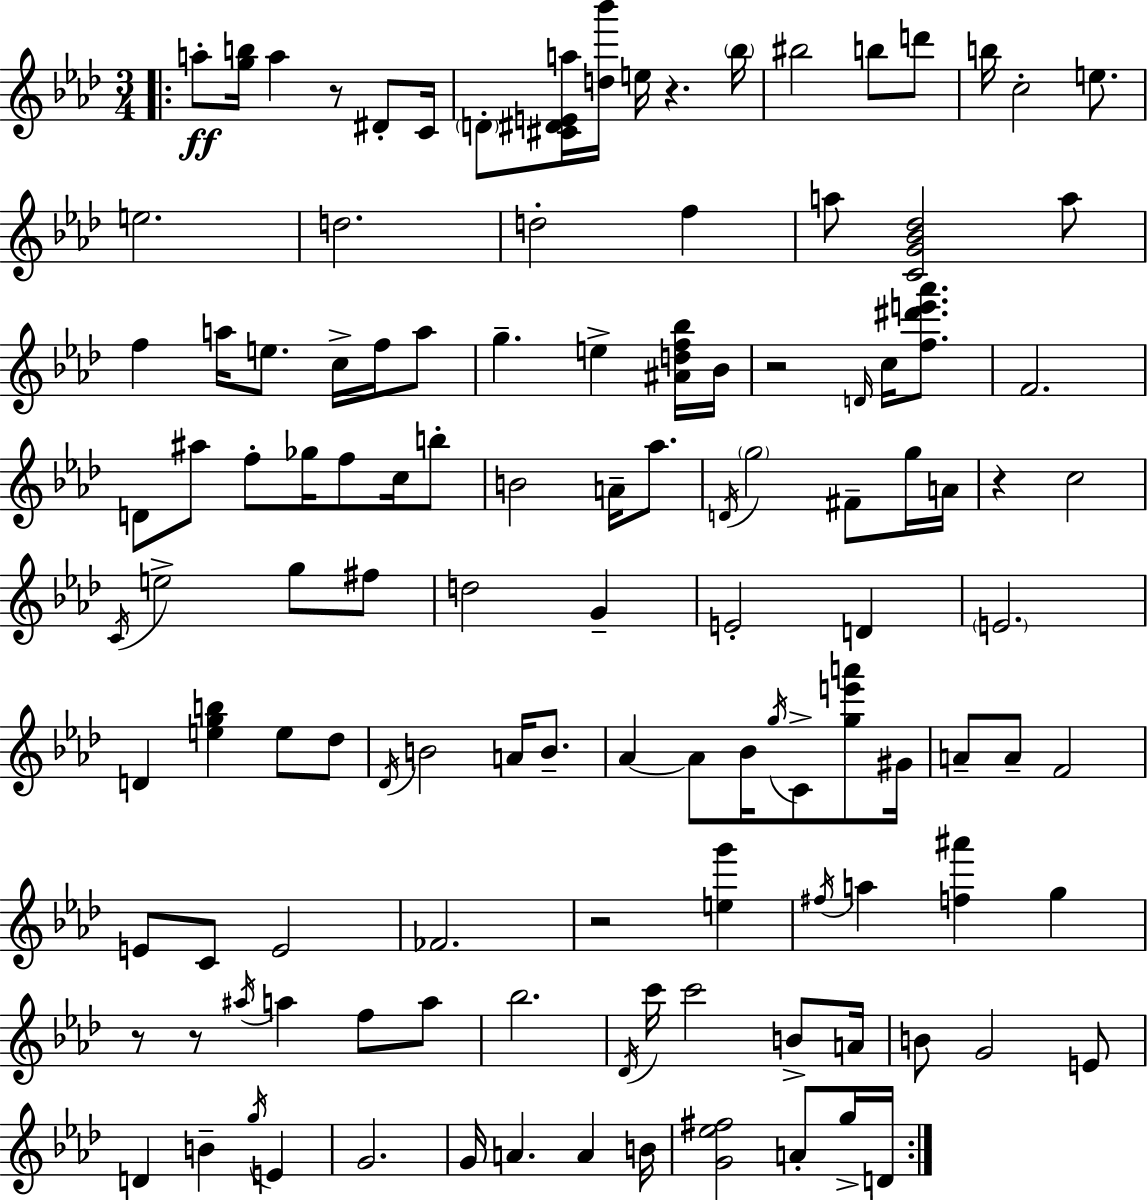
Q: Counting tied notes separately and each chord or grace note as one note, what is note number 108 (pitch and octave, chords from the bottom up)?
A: G4